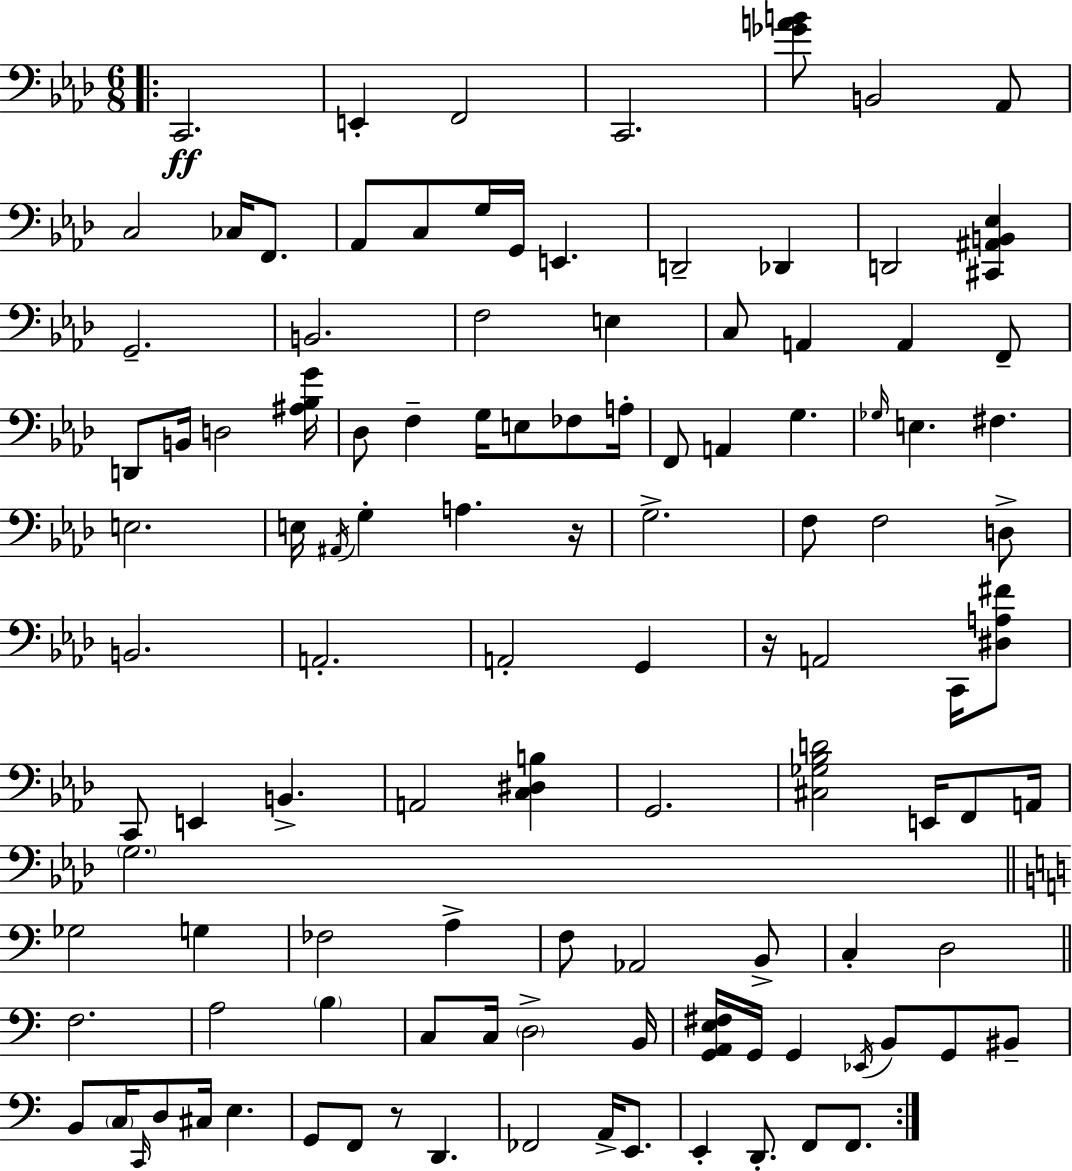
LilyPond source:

{
  \clef bass
  \numericTimeSignature
  \time 6/8
  \key aes \major
  \repeat volta 2 { \bar ".|:" c,2.\ff | e,4-. f,2 | c,2. | <ges' a' b'>8 b,2 aes,8 | \break c2 ces16 f,8. | aes,8 c8 g16 g,16 e,4. | d,2-- des,4 | d,2 <cis, ais, b, ees>4 | \break g,2.-- | b,2. | f2 e4 | c8 a,4 a,4 f,8-- | \break d,8 b,16 d2 <ais bes g'>16 | des8 f4-- g16 e8 fes8 a16-. | f,8 a,4 g4. | \grace { ges16 } e4. fis4. | \break e2. | e16 \acciaccatura { ais,16 } g4-. a4. r16 | g2.-> | f8 f2 d8-> | \break b,2. | a,2.-. | a,2-. g,4 | r16 a,2 c,16 <dis a fis'>8 | \break c,8 e,4 b,4.-> | a,2 <c dis b>4 | g,2. | <cis ges bes d'>2 e,16 f,8 a,16 | \break \parenthesize g2. | \bar "||" \break \key a \minor ges2 g4 | fes2 a4-> | f8 aes,2 b,8-> | c4-. d2 | \break \bar "||" \break \key c \major f2. | a2 \parenthesize b4 | c8 c16 \parenthesize d2-> b,16 | <g, a, e fis>16 g,16 g,4 \acciaccatura { ees,16 } b,8 g,8 bis,8-- | \break b,8 \parenthesize c16 \grace { c,16 } d8 cis16 e4. | g,8 f,8 r8 d,4. | fes,2 a,16-> e,8. | e,4-. d,8.-. f,8 f,8. | \break }
}